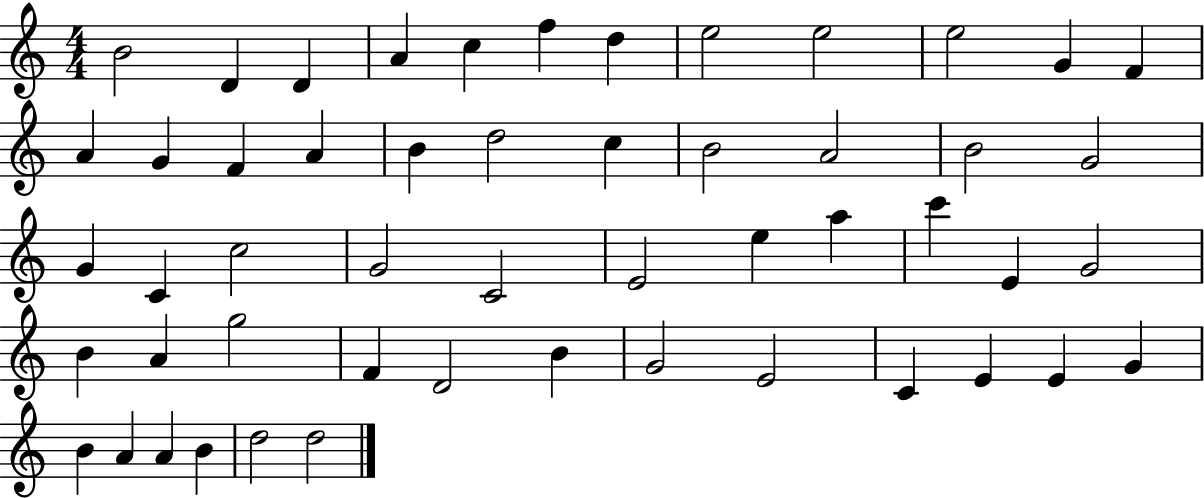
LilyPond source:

{
  \clef treble
  \numericTimeSignature
  \time 4/4
  \key c \major
  b'2 d'4 d'4 | a'4 c''4 f''4 d''4 | e''2 e''2 | e''2 g'4 f'4 | \break a'4 g'4 f'4 a'4 | b'4 d''2 c''4 | b'2 a'2 | b'2 g'2 | \break g'4 c'4 c''2 | g'2 c'2 | e'2 e''4 a''4 | c'''4 e'4 g'2 | \break b'4 a'4 g''2 | f'4 d'2 b'4 | g'2 e'2 | c'4 e'4 e'4 g'4 | \break b'4 a'4 a'4 b'4 | d''2 d''2 | \bar "|."
}